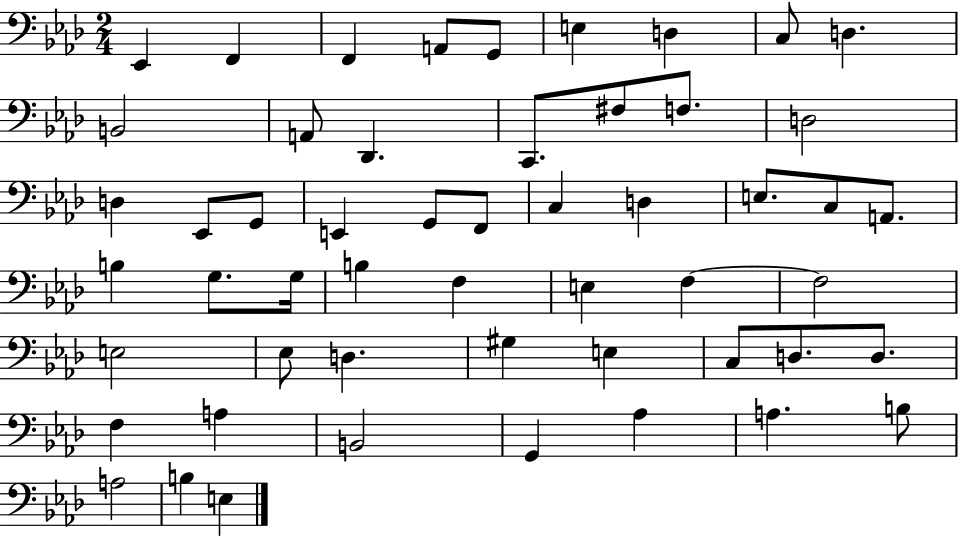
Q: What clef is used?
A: bass